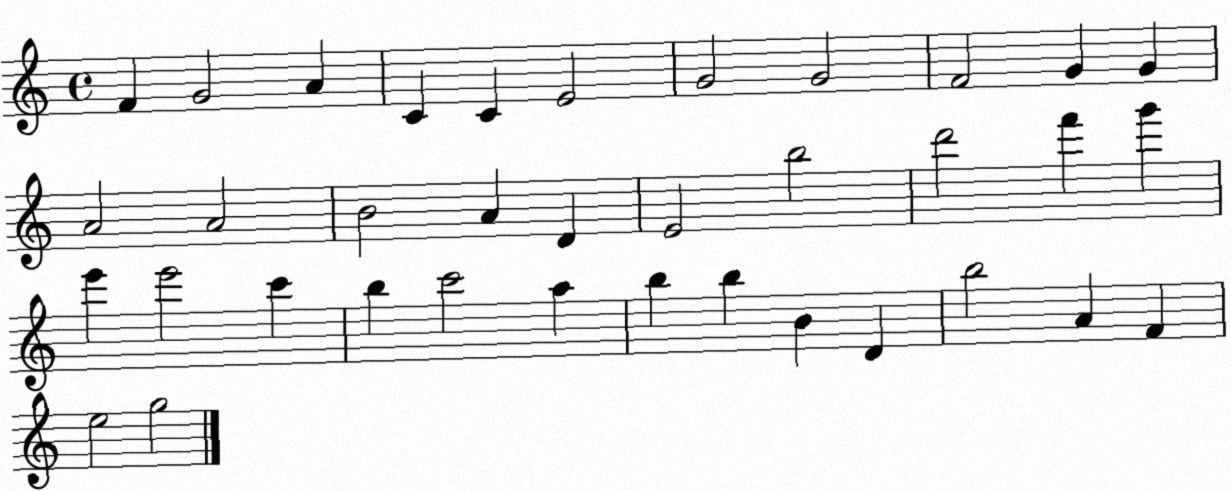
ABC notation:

X:1
T:
M:C
L:1/8
K:C
F2 G4 A2 | C2 C2 E4 | G4 G4 | F4 G2 G2 |
A4 A4 | B4 A2 D2 | E4 b4 | d'4 f'2 g'2 |
e'2 e'4 c'2 | b2 c'4 a2 | b2 b2 B2 D2 | b4 A2 F2 |
e4 g4 |]